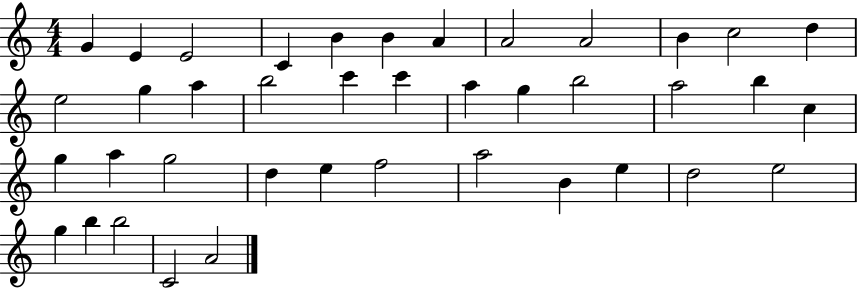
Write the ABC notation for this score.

X:1
T:
M:4/4
L:1/8
K:C
G2 E2 E4 | C2 B2 B2 A2 | A4 A4 | B2 c4 d2 |
e4 g2 a2 | b4 c'2 c'2 | a2 g2 b4 | a4 b2 c2 |
g2 a2 g4 | d2 e2 f4 | a4 B2 e2 | d4 e4 |
g2 b2 b4 | C4 A4 |]